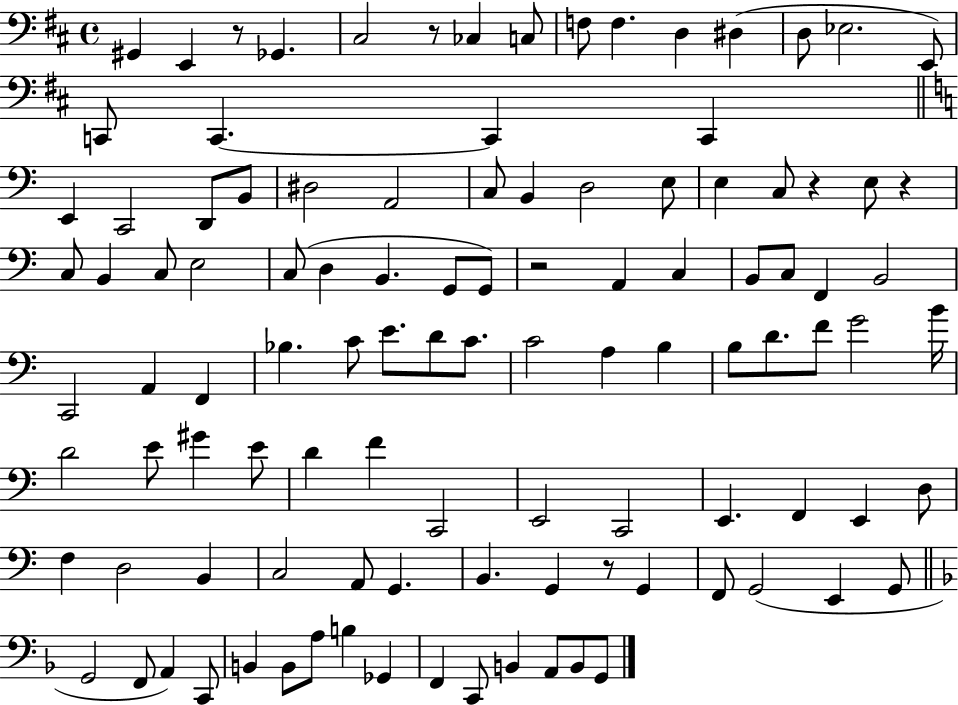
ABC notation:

X:1
T:
M:C
L:1/8
K:D clef=bass
^G,,2 E,,2 z _G,,3 | C,4 z _C,2 =C, | =F, =F,3 D,2 (^D,2 | D, _E,6 =E,,) |
=C,, =C,,3- =C,,2 =C,,2 ||
K:C clef=bass
E,,2 C,,4 D,, B,, | ^D,4 A,,4 | C, B,,2 D,4 E, | E,2 C, z2 E, z2 |
C, B,,2 C, E,4 | (C, D,2 B,,3 G,, G,,) | z4 A,,2 C,2 | B,, C, F,,2 B,,4 |
C,,4 A,,2 F,,2 | _B,3 C E3/2 D C3/2 | C4 A,2 B,2 | B, D3/2 F G4 B/2 |
D4 E ^G2 E | D2 F2 C,,4 | E,,4 C,,4 | E,,3 F,,2 E,,2 D, |
F,2 D,4 B,,2 | C,4 A,, G,,3 | B,,3 G,,2 z G,,2 | F,, (G,,4 E,,2 G,, ||
K:F clef=bass
G,,4 F,, A,,2) C,, | =B,,2 =B,, A, =B,2 _G,,2 | F,,2 C,, =B,,2 A,, =B,, G,, |]